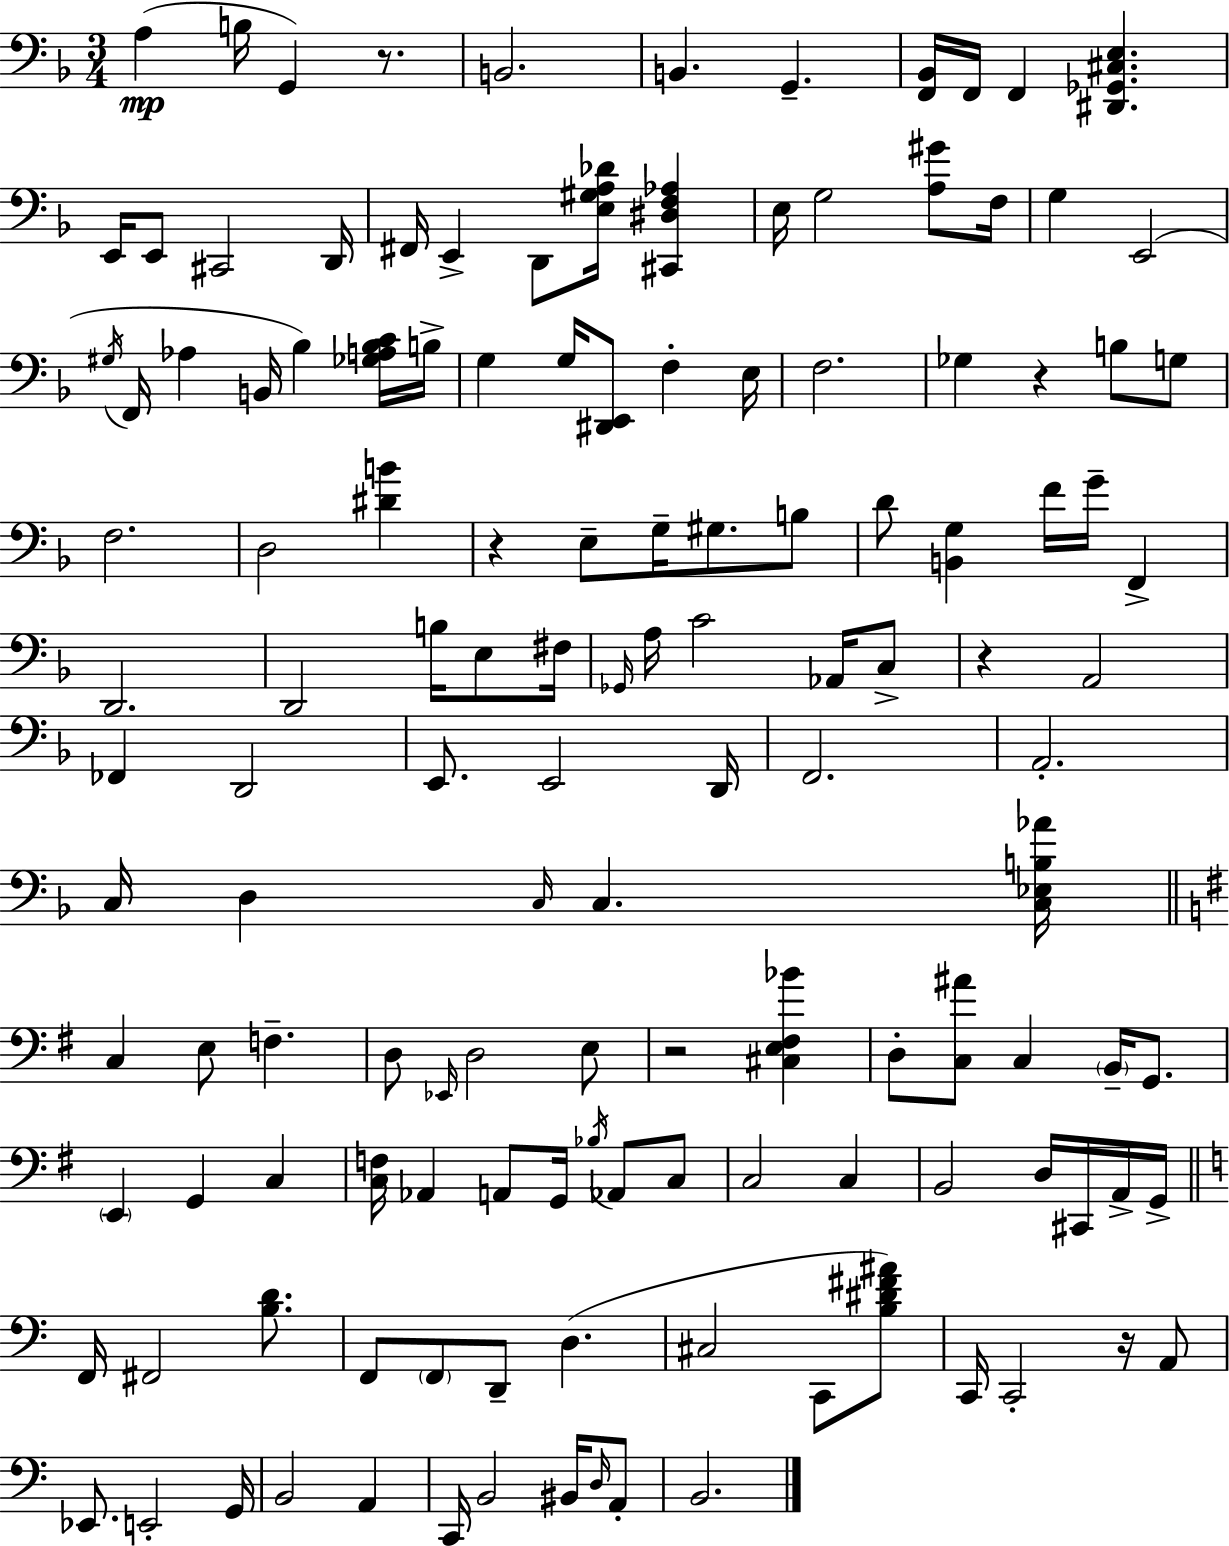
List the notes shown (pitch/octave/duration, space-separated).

A3/q B3/s G2/q R/e. B2/h. B2/q. G2/q. [F2,Bb2]/s F2/s F2/q [D#2,Gb2,C#3,E3]/q. E2/s E2/e C#2/h D2/s F#2/s E2/q D2/e [E3,G#3,A3,Db4]/s [C#2,D#3,F3,Ab3]/q E3/s G3/h [A3,G#4]/e F3/s G3/q E2/h {G#3/s} F2/s Ab3/q B2/s Bb3/q [Gb3,A3,Bb3,C4]/s B3/s G3/q G3/s [D#2,E2]/e F3/q E3/s F3/h. Gb3/q R/q B3/e G3/e F3/h. D3/h [D#4,B4]/q R/q E3/e G3/s G#3/e. B3/e D4/e [B2,G3]/q F4/s G4/s F2/q D2/h. D2/h B3/s E3/e F#3/s {Gb2/s} A3/s C4/h Ab2/s C3/e R/q A2/h Fb2/q D2/h E2/e. E2/h D2/s F2/h. A2/h. C3/s D3/q {C3/s} C3/q. [C3,Eb3,B3,Ab4]/s C3/q E3/e F3/q. D3/e {Eb2/s} D3/h E3/e R/h [C#3,E3,F#3,Bb4]/q D3/e [C3,A#4]/e C3/q B2/s G2/e. E2/q G2/q C3/q [C3,F3]/s Ab2/q A2/e G2/s {Bb3/s} Ab2/e C3/e C3/h C3/q B2/h D3/s C#2/s A2/s G2/s F2/s F#2/h [B3,D4]/e. F2/e F2/e D2/e D3/q. C#3/h C2/e [B3,D#4,F#4,A#4]/e C2/s C2/h R/s A2/e Eb2/e. E2/h G2/s B2/h A2/q C2/s B2/h B#2/s {D3/s} A2/e B2/h.